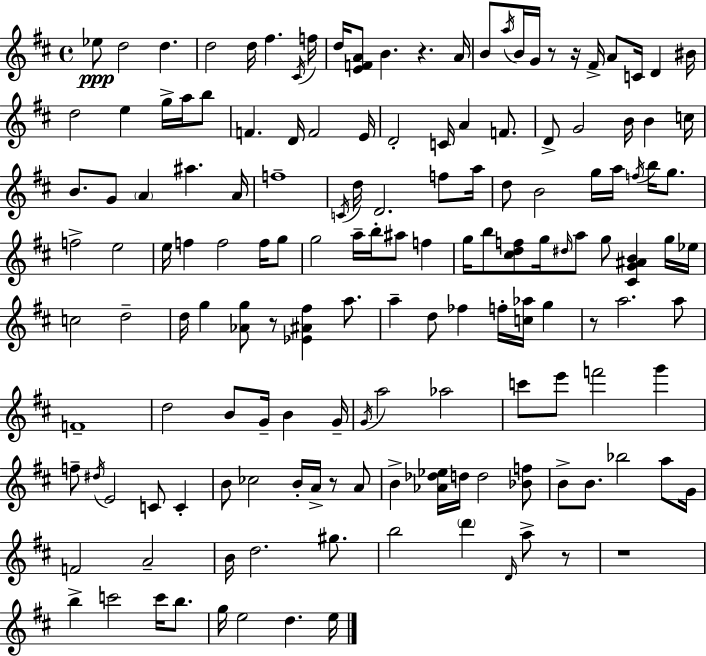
Eb5/e D5/h D5/q. D5/h D5/s F#5/q. {C#4/s} F5/s D5/s [E4,F4,A4]/e B4/q. R/q. A4/s B4/e {A5/s} B4/s G4/s R/e R/s F#4/s A4/e C4/s D4/q B#4/s D5/h E5/q G5/s A5/s B5/e F4/q. D4/s F4/h E4/s D4/h C4/s A4/q F4/e. D4/e G4/h B4/s B4/q C5/s B4/e. G4/e A4/q A#5/q. A4/s F5/w {C4/s} D5/s D4/h. F5/e A5/s D5/e B4/h G5/s A5/s {F5/s} B5/s G5/e. F5/h E5/h E5/s F5/q F5/h F5/s G5/e G5/h A5/s B5/s A#5/e F5/q G5/s B5/e [C#5,D5,F5]/e G5/s {D#5/s} A5/e G5/e [C#4,G4,A#4,B4]/q G5/s Eb5/s C5/h D5/h D5/s G5/q [Ab4,G5]/e R/e [Eb4,A#4,F#5]/q A5/e. A5/q D5/e Fb5/q F5/s [C5,Ab5]/s G5/q R/e A5/h. A5/e F4/w D5/h B4/e G4/s B4/q G4/s {G4/s} A5/h Ab5/h C6/e E6/e F6/h G6/q F5/e {D#5/s} E4/h C4/e C4/q B4/e Cb5/h B4/s A4/s R/e A4/e B4/q [Ab4,Db5,Eb5]/s D5/s D5/h [Bb4,F5]/e B4/e B4/e. Bb5/h A5/e G4/s F4/h A4/h B4/s D5/h. G#5/e. B5/h D6/q {D4/s} A5/e R/e R/w B5/q C6/h C6/s B5/e. G5/s E5/h D5/q. E5/s